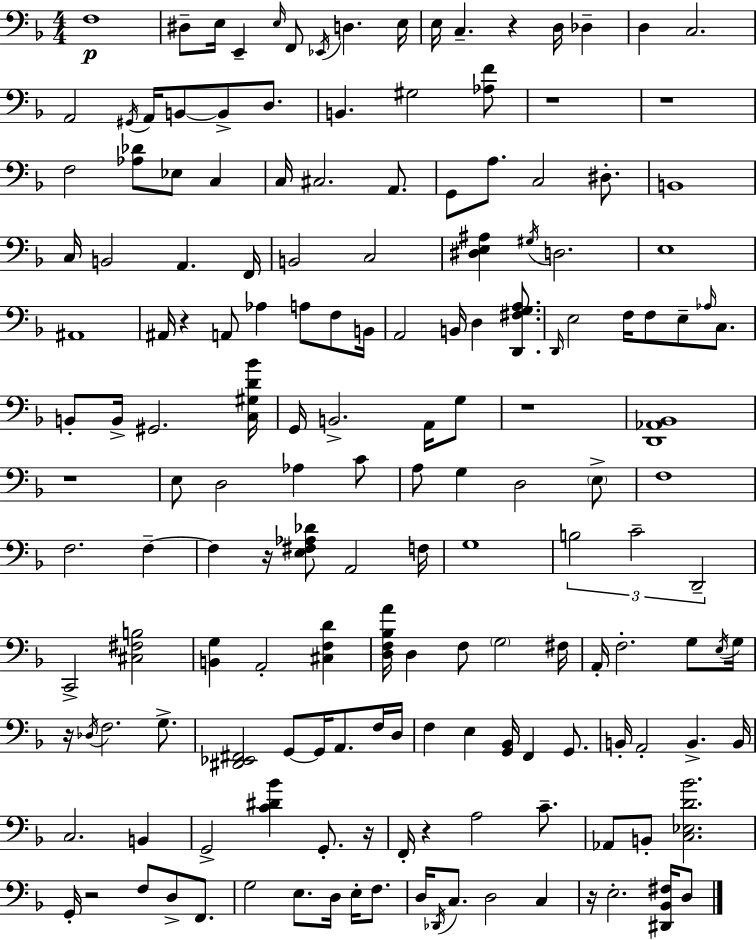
F3/w D#3/e E3/s E2/q {E3/s} F2/e {Eb2/s} D3/q. E3/s E3/s C3/q. R/q D3/s Db3/q D3/q C3/h. A2/h {G#2/s} A2/s B2/e B2/e D3/e. B2/q. G#3/h [Ab3,F4]/e R/w R/w F3/h [Ab3,Db4]/e Eb3/e C3/q C3/s C#3/h. A2/e. G2/e A3/e. C3/h D#3/e. B2/w C3/s B2/h A2/q. F2/s B2/h C3/h [D#3,E3,A#3]/q {G#3/s} D3/h. E3/w A#2/w A#2/s R/q A2/e Ab3/q A3/e F3/e B2/s A2/h B2/s D3/q [D2,F#3,G3,A3]/e. {D2/s} E3/h F3/s F3/e E3/e {Ab3/s} C3/e. B2/e B2/s G#2/h. [C3,G#3,D4,Bb4]/s G2/s B2/h. A2/s G3/e R/w [D2,Ab2,Bb2]/w R/w E3/e D3/h Ab3/q C4/e A3/e G3/q D3/h E3/e F3/w F3/h. F3/q F3/q R/s [E3,F#3,Ab3,Db4]/e A2/h F3/s G3/w 3(B3/h C4/h D2/h) C2/h [C#3,F#3,B3]/h [B2,G3]/q A2/h [C#3,F3,D4]/q [D3,F3,Bb3,A4]/s D3/q F3/e G3/h F#3/s A2/s F3/h. G3/e {E3/s} G3/s R/s {Db3/s} F3/h. G3/e. [D#2,Eb2,F#2]/h G2/e G2/s A2/e. F3/s D3/s F3/q E3/q [G2,Bb2]/s F2/q G2/e. B2/s A2/h B2/q. B2/s C3/h. B2/q G2/h [C4,D#4,Bb4]/q G2/e. R/s F2/s R/q A3/h C4/e. Ab2/e B2/e [C3,Eb3,D4,Bb4]/h. G2/s R/h F3/e D3/e F2/e. G3/h E3/e. D3/s E3/s F3/e. D3/s {Db2/s} C3/e. D3/h C3/q R/s E3/h. [D#2,Bb2,F#3]/s D3/e